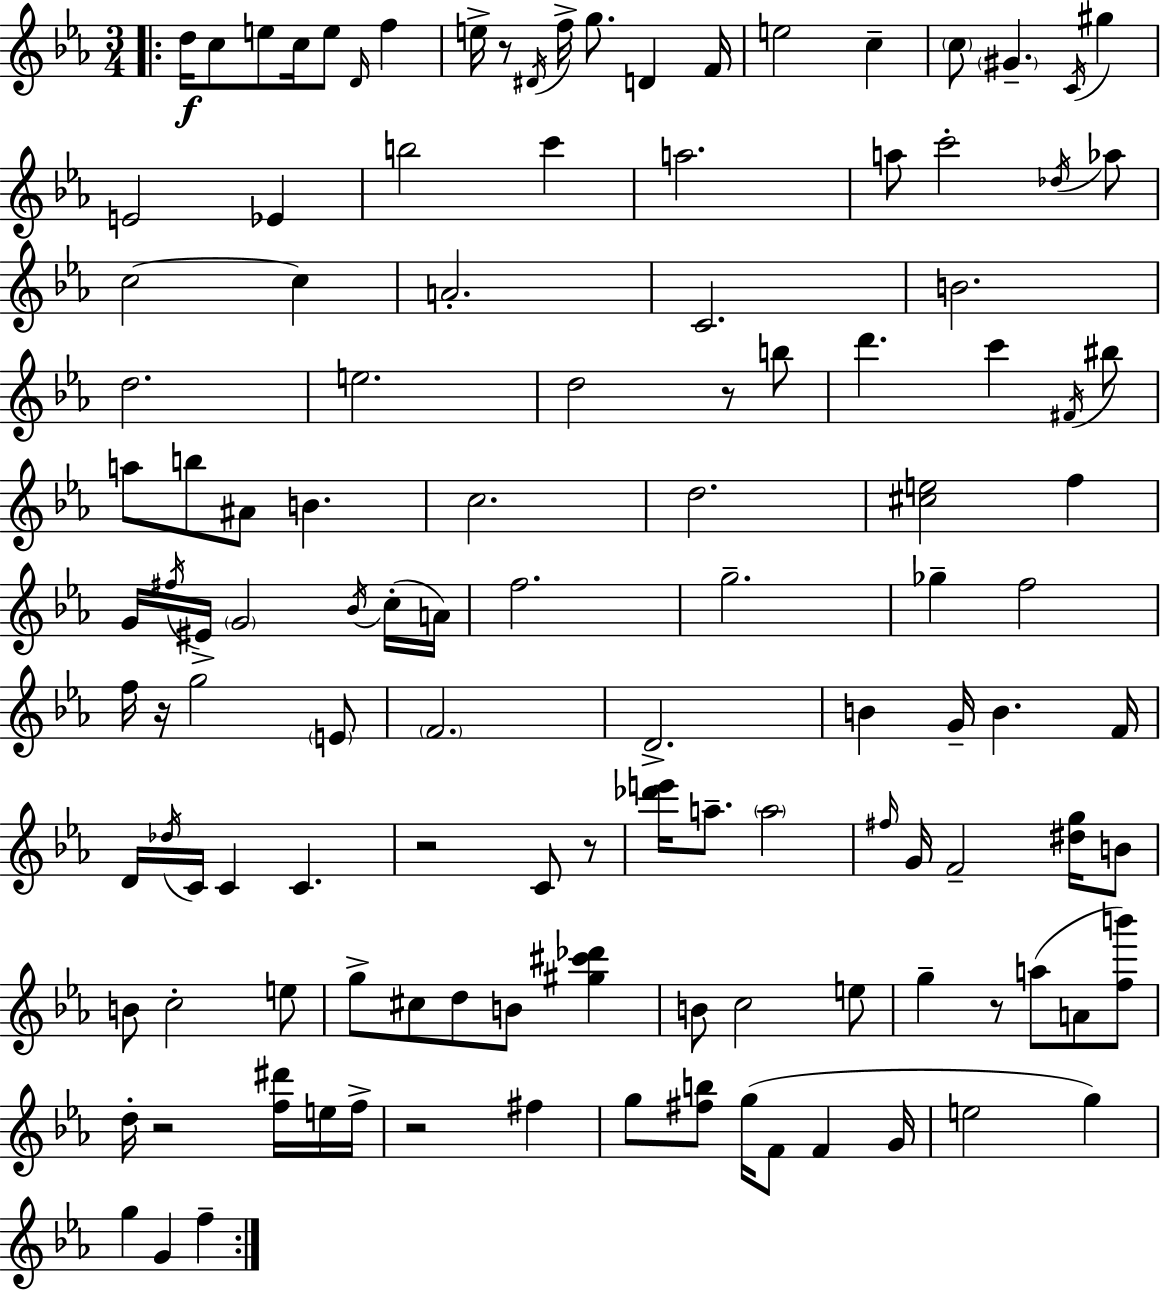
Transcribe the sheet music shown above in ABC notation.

X:1
T:
M:3/4
L:1/8
K:Eb
|: !f!d/2 c =e c/2 =e {D/2} f2 | !accent!=e/2 z {/^D/2} !accent!f/2 g3/2 =D2 F/2 | =e4 !tenuto!c2 | c !tenuto!^G3 {/C/2} ^g2 |
=E4 _E2 | =b4 c'2 | =a6 | =a .c'4 {/_d/2} _a |
c4- c2 | .=A6 | C6 | =B6 |
d6 | =e6 | d4 z =b | d'3 c'2 {/^F/2} ^b |
=a =b ^A =B3 | c6 | d6 | [^c=e]4 f2 |
G/2 {/^f/2} !accent!^E/2 G4 {/B/2} (.c/2 =A/2) | f6 | !tenuto!g6 | !tenuto!_g2 f4 |
f/2 z/2 g4 =E | F6 | !accent!D6 | =B2 !tenuto!G/2 =B3 F/2 |
D/2 {/_d/2} C/2 C2 C3 | z4 C z | [_d'=e']/2 !tenuto!=a3/2 =a4 | {^f/2} G/2 !tenuto!=F4 [^dg]/2 =B |
=B .c4 =e | !accent!g ^c d =B [^g^c'_d']2 | =B c4 =e | !tenuto!g2 z (=a =A [f=b']) |
.d/2 z4 [f^d']/2 =e/2 !accent!f/2 | z4 ^f2 | g [^f=b] (g/2 =F =F2 G/2 | =e4 g2) |
g2 G2 !tenuto!f2 :|